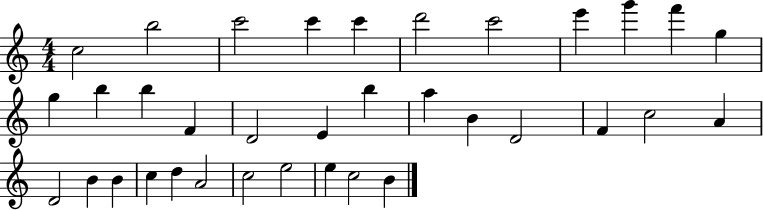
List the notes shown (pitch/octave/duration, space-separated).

C5/h B5/h C6/h C6/q C6/q D6/h C6/h E6/q G6/q F6/q G5/q G5/q B5/q B5/q F4/q D4/h E4/q B5/q A5/q B4/q D4/h F4/q C5/h A4/q D4/h B4/q B4/q C5/q D5/q A4/h C5/h E5/h E5/q C5/h B4/q